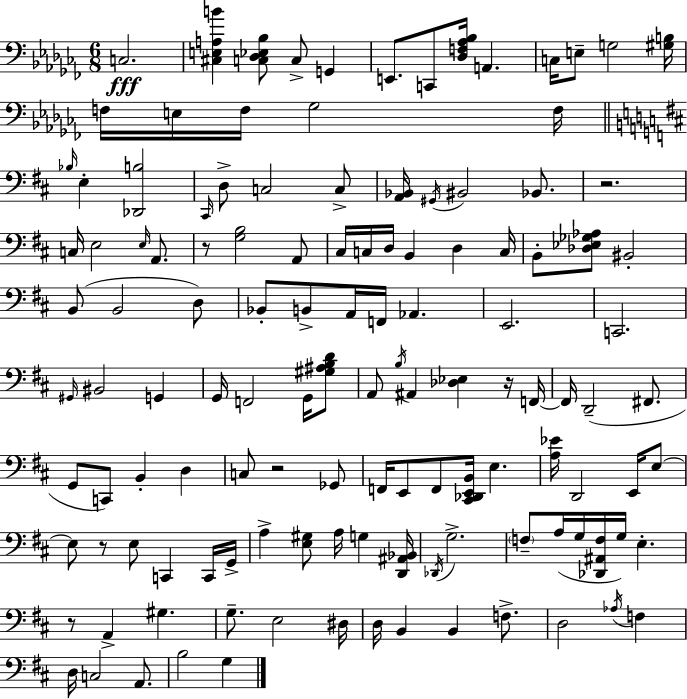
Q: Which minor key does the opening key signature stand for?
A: Ab minor